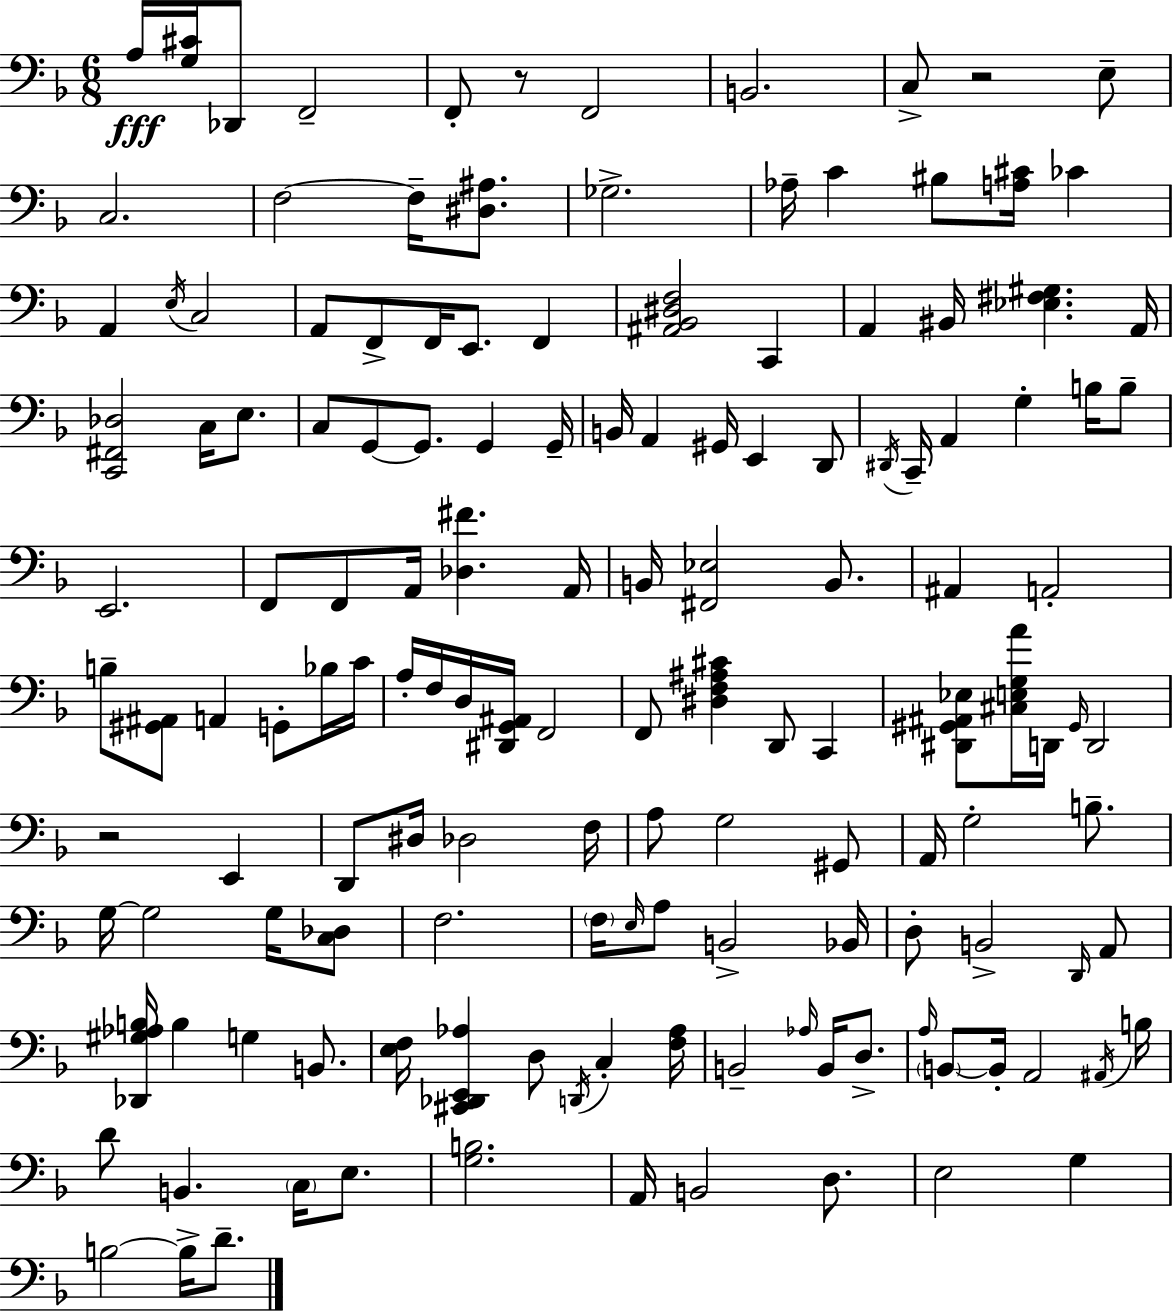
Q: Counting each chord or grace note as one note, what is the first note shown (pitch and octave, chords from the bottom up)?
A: A3